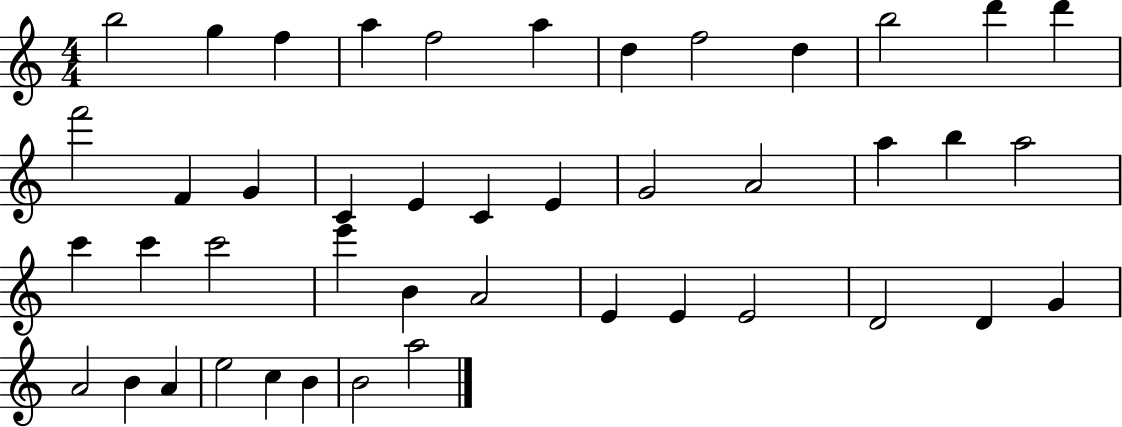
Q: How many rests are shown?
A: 0